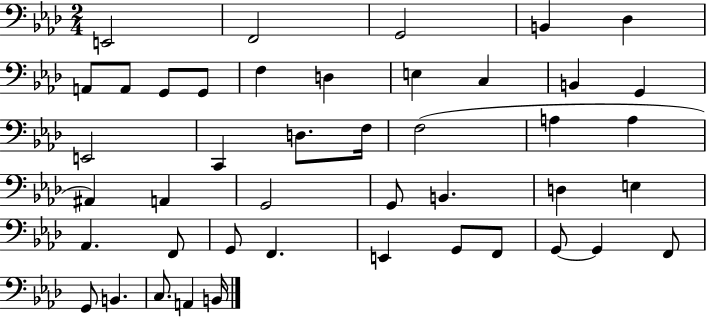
{
  \clef bass
  \numericTimeSignature
  \time 2/4
  \key aes \major
  e,2 | f,2 | g,2 | b,4 des4 | \break a,8 a,8 g,8 g,8 | f4 d4 | e4 c4 | b,4 g,4 | \break e,2 | c,4 d8. f16 | f2( | a4 a4 | \break ais,4) a,4 | g,2 | g,8 b,4. | d4 e4 | \break aes,4. f,8 | g,8 f,4. | e,4 g,8 f,8 | g,8~ g,4 f,8 | \break g,8 b,4. | c8. a,4 b,16 | \bar "|."
}